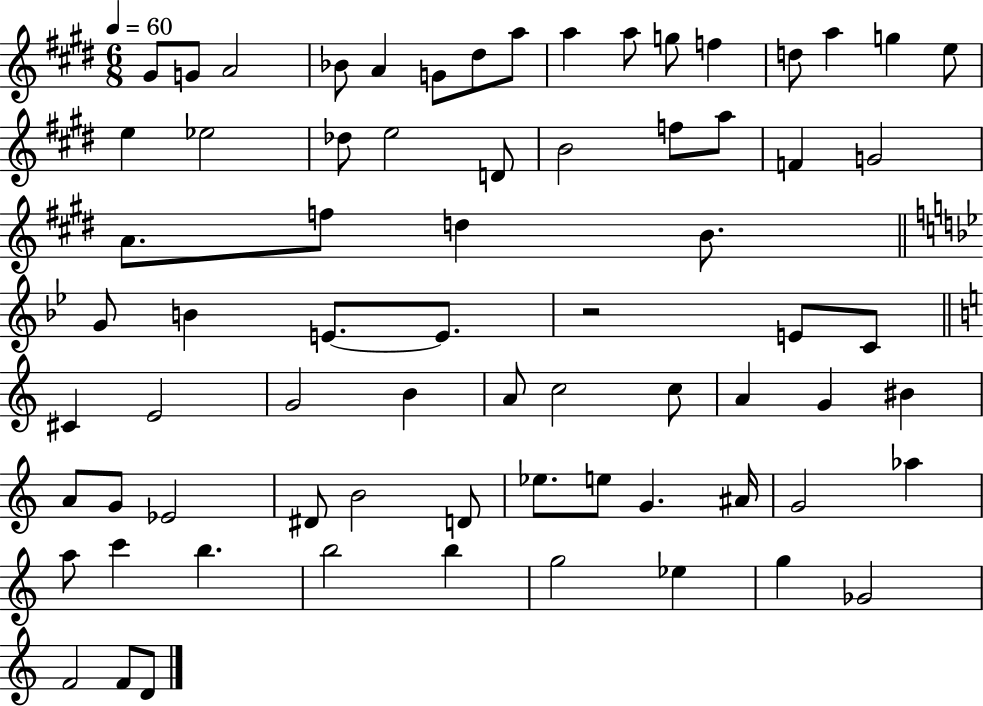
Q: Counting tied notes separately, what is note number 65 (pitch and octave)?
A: Eb5